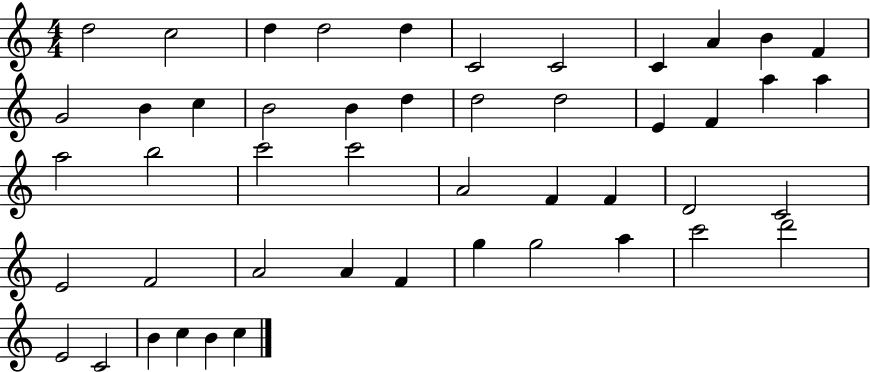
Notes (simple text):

D5/h C5/h D5/q D5/h D5/q C4/h C4/h C4/q A4/q B4/q F4/q G4/h B4/q C5/q B4/h B4/q D5/q D5/h D5/h E4/q F4/q A5/q A5/q A5/h B5/h C6/h C6/h A4/h F4/q F4/q D4/h C4/h E4/h F4/h A4/h A4/q F4/q G5/q G5/h A5/q C6/h D6/h E4/h C4/h B4/q C5/q B4/q C5/q